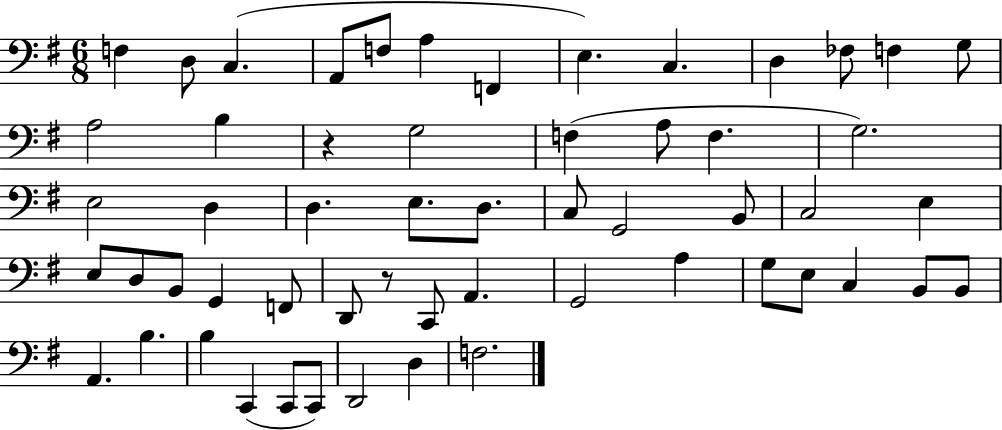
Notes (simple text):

F3/q D3/e C3/q. A2/e F3/e A3/q F2/q E3/q. C3/q. D3/q Fb3/e F3/q G3/e A3/h B3/q R/q G3/h F3/q A3/e F3/q. G3/h. E3/h D3/q D3/q. E3/e. D3/e. C3/e G2/h B2/e C3/h E3/q E3/e D3/e B2/e G2/q F2/e D2/e R/e C2/e A2/q. G2/h A3/q G3/e E3/e C3/q B2/e B2/e A2/q. B3/q. B3/q C2/q C2/e C2/e D2/h D3/q F3/h.